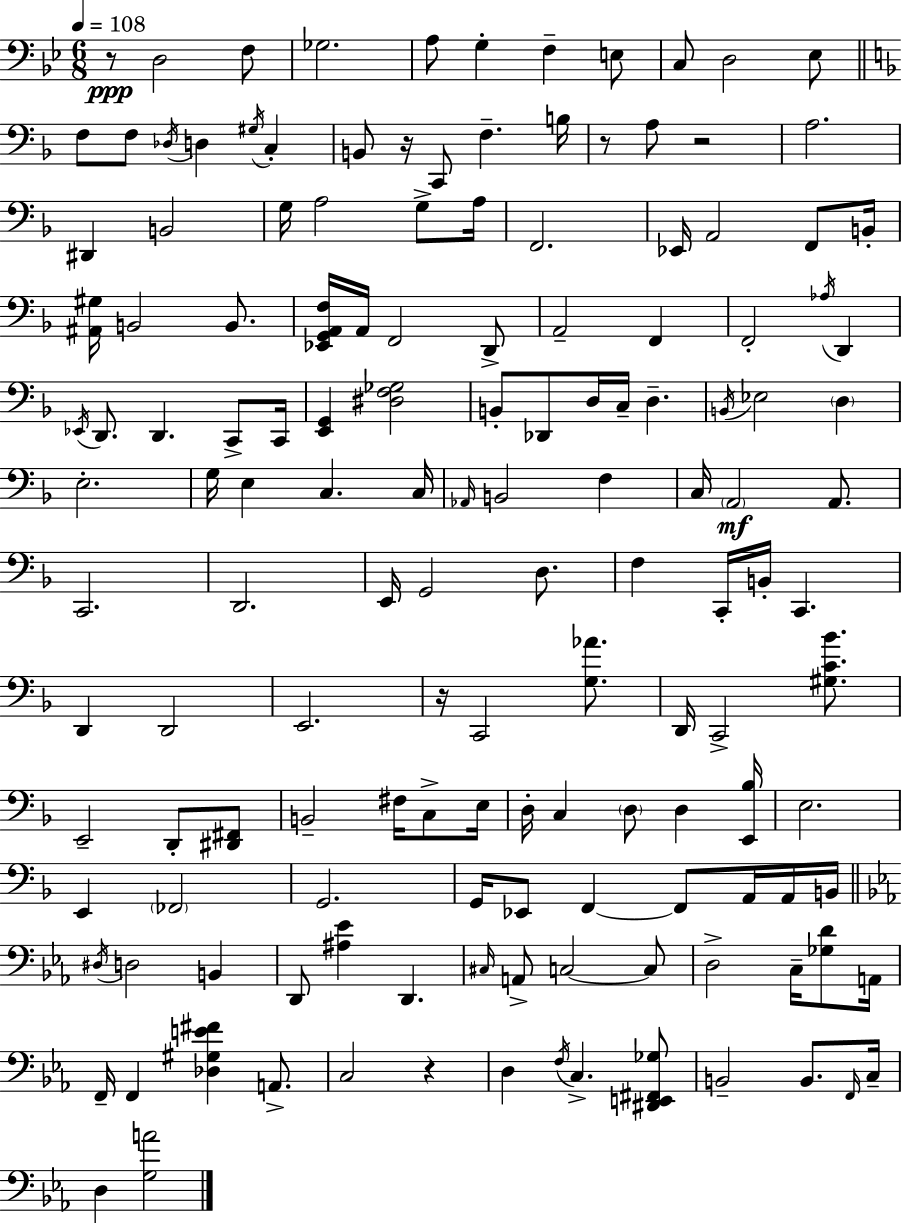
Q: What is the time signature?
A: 6/8